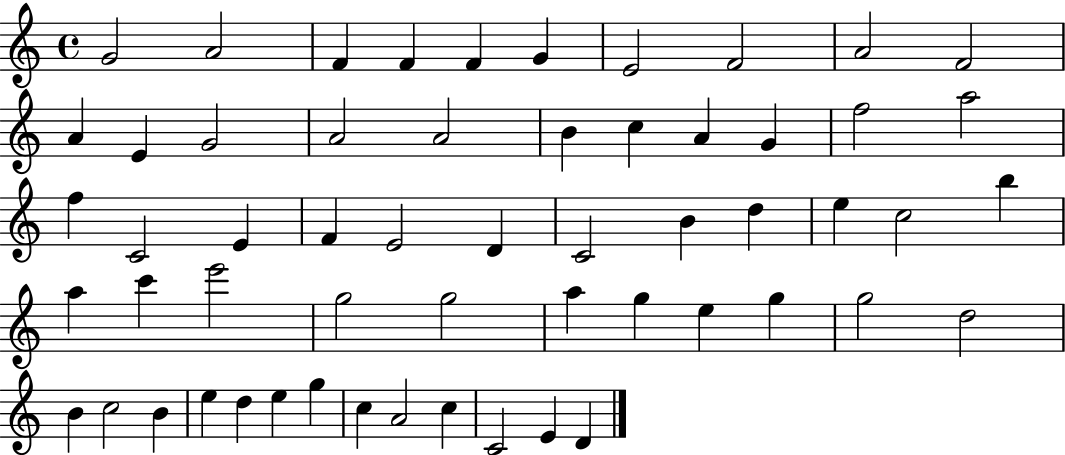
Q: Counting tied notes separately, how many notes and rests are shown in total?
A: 57